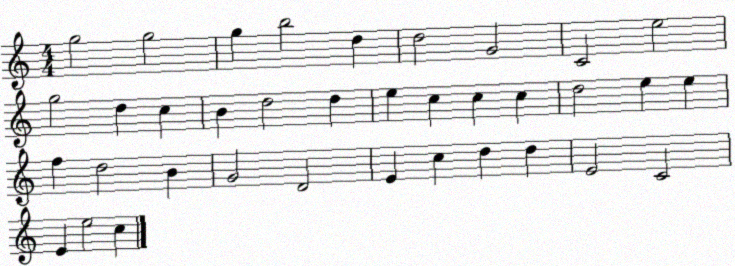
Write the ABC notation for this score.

X:1
T:
M:4/4
L:1/8
K:C
g4 g4 | g2 b4 d2 | d4 G4 | C4 e4 |
g4 d2 c2 | B2 d4 d2 | e2 c2 c2 c2 | d4 e2 e2 |
f2 d4 B2 | G4 D4 | E2 c2 d2 d2 | E4 C4 |
E2 e4 c2 |]